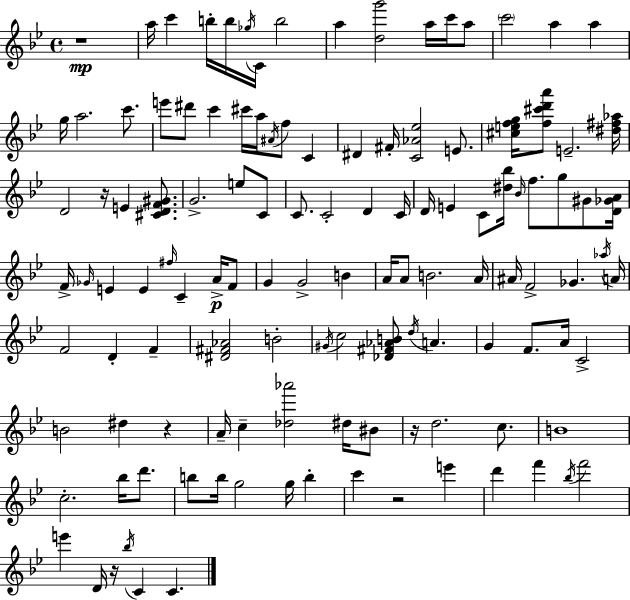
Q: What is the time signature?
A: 4/4